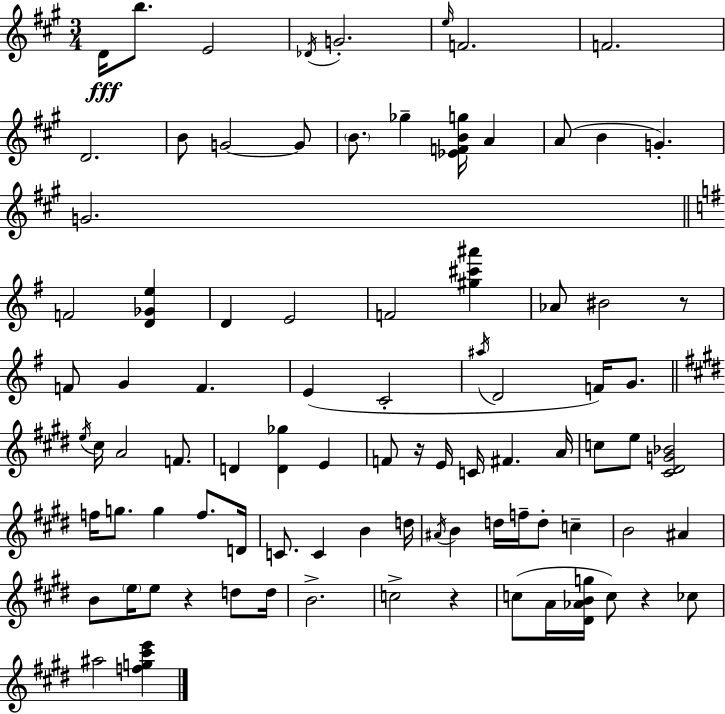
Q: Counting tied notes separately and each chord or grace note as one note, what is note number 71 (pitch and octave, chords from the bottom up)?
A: E5